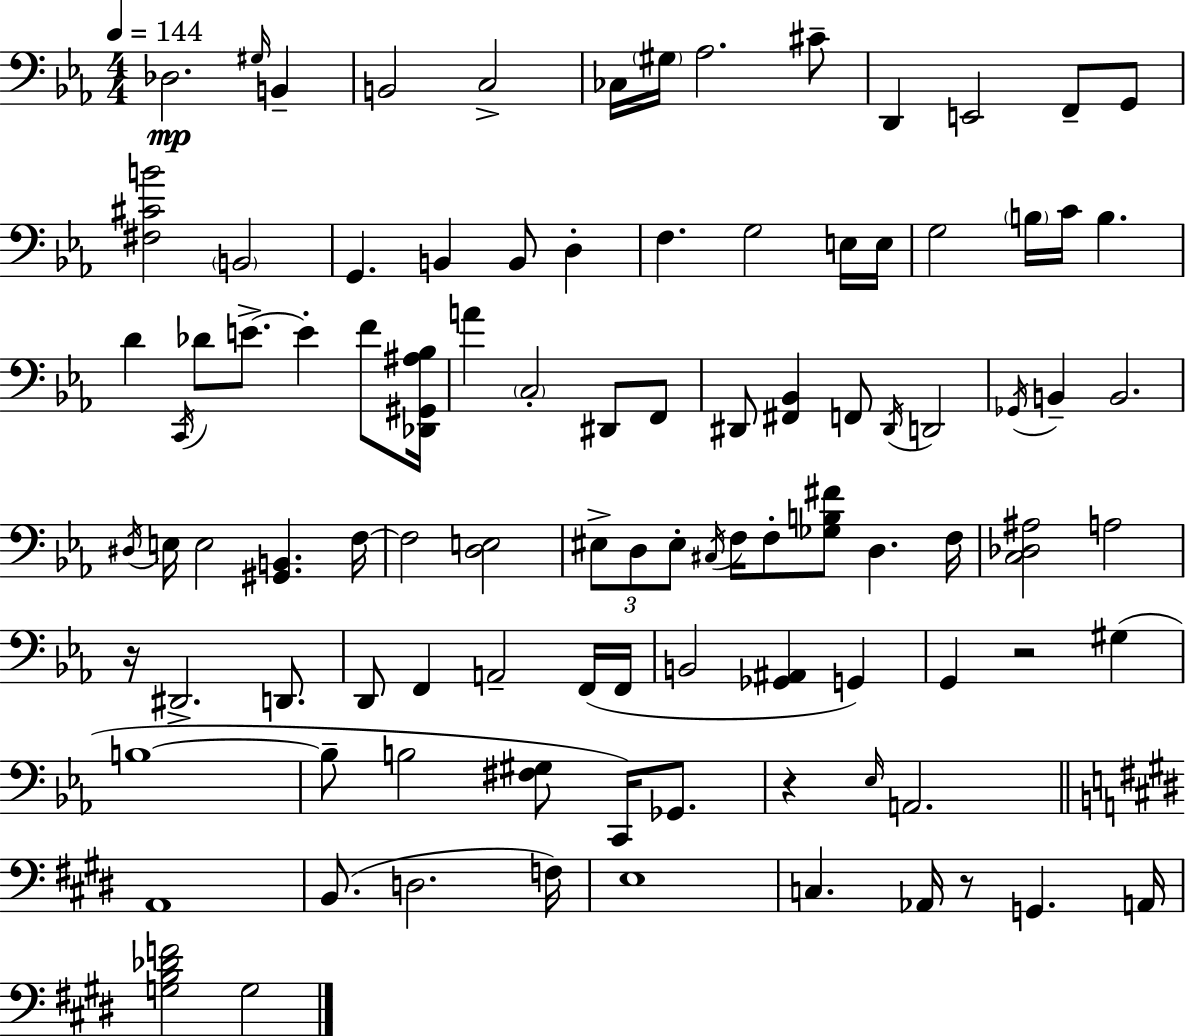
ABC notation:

X:1
T:
M:4/4
L:1/8
Q:1/4=144
K:Eb clef=bass
!mp!_D,6 {^G,/2} !tenuto!=B,,2 | =B,,4 !accent!C,4 | _C,/2 ^G,/2 A,6 !tenuto!^C | D,,2 =E,,4 !tenuto!F,, G,, |
[^F,^C=B]4 =B,,4 | G,,3 =B,,2 =B,, .D,2 | F,3 G,4 =E,/2 =E,/2 | G,4 =B,/2 C/2 =B,3 |
D2 {/C,,/2} _D !accent!=E3/2- .=E2 F [_D,,^G,,^A,B,]/2 | =A2 .C,4 ^D,, F,, | ^D,, [^F,,B,,]2 =F,, {/^D,,/2} =D,,4 | {/_G,,/2} !tenuto!=B,,2 =B,,6 |
{/^D,/2} =E,/2 =E,4 [^G,,=B,,]3 F,/2- | F,4 [D,=E,]4 | (3!accent!^E, D, .^E, {/^C,/2} F,/2 .F, [_G,=B,^F] D,3 =F,/2 | [C,_D,^A,]4 =A,4 |
z/2 !accent!^D,,6 =D,,3/2 | D,, F,,2 !tenuto!=A,,4 (F,,/2 F,,/2 | =B,,4 [_G,,^A,,]2 =G,,2) | G,,2 z4 (^G,2 |
=B,8- | !tenuto!=B, =B,4 [^F,^G,] C,,/2) _G,,3/2 | z2 {E,/2} =A,,6 ||
K:E clef=bass
A,,8 | (B,,3/2 =D,6 =F,/2) | E,8 | =C,3 _A,,/2 z =G,,3 =A,,/2 |
[=G,B,_D=F]4 =G,4 |]